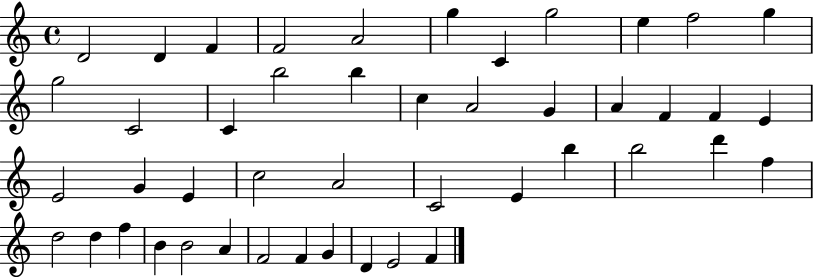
{
  \clef treble
  \time 4/4
  \defaultTimeSignature
  \key c \major
  d'2 d'4 f'4 | f'2 a'2 | g''4 c'4 g''2 | e''4 f''2 g''4 | \break g''2 c'2 | c'4 b''2 b''4 | c''4 a'2 g'4 | a'4 f'4 f'4 e'4 | \break e'2 g'4 e'4 | c''2 a'2 | c'2 e'4 b''4 | b''2 d'''4 f''4 | \break d''2 d''4 f''4 | b'4 b'2 a'4 | f'2 f'4 g'4 | d'4 e'2 f'4 | \break \bar "|."
}